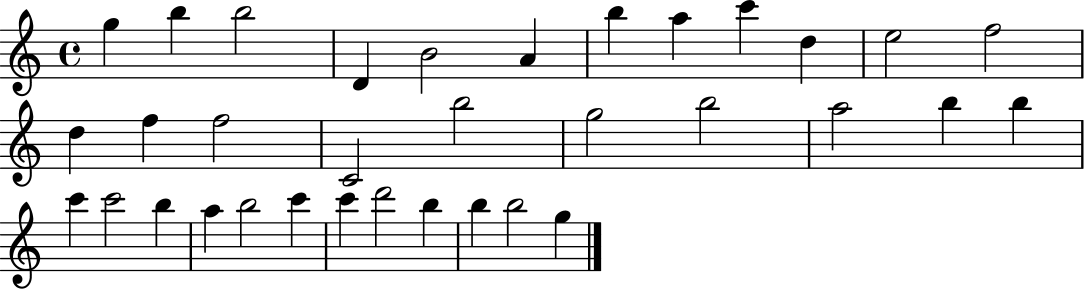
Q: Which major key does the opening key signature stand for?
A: C major